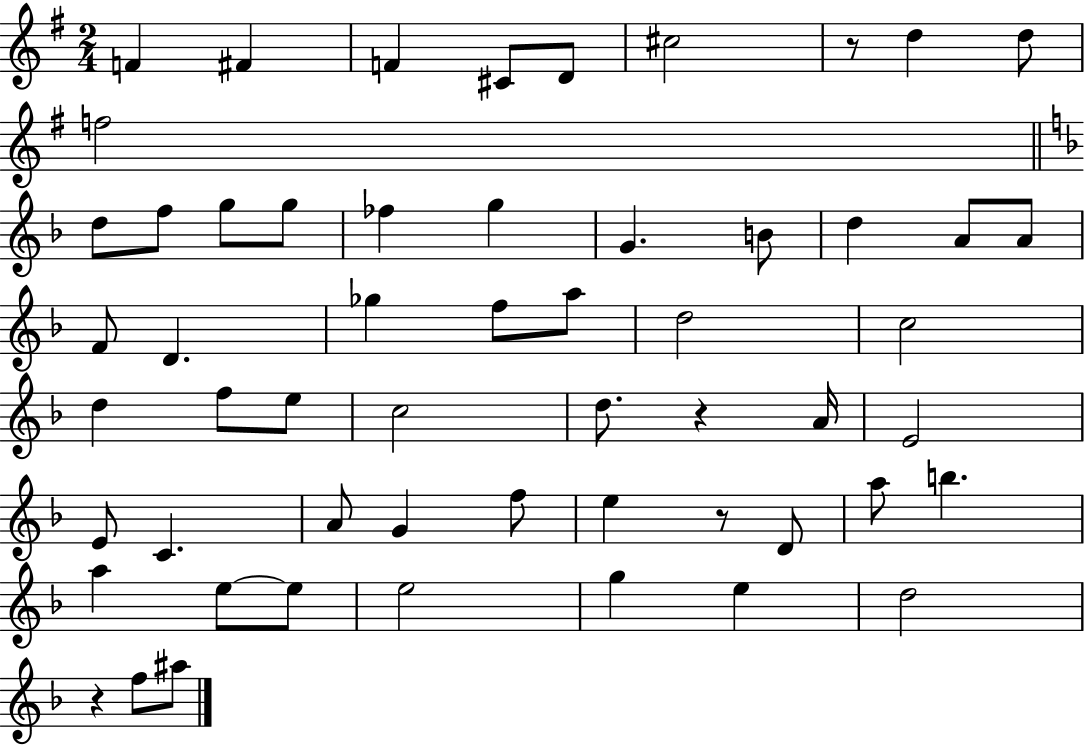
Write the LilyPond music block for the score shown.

{
  \clef treble
  \numericTimeSignature
  \time 2/4
  \key g \major
  f'4 fis'4 | f'4 cis'8 d'8 | cis''2 | r8 d''4 d''8 | \break f''2 | \bar "||" \break \key f \major d''8 f''8 g''8 g''8 | fes''4 g''4 | g'4. b'8 | d''4 a'8 a'8 | \break f'8 d'4. | ges''4 f''8 a''8 | d''2 | c''2 | \break d''4 f''8 e''8 | c''2 | d''8. r4 a'16 | e'2 | \break e'8 c'4. | a'8 g'4 f''8 | e''4 r8 d'8 | a''8 b''4. | \break a''4 e''8~ e''8 | e''2 | g''4 e''4 | d''2 | \break r4 f''8 ais''8 | \bar "|."
}